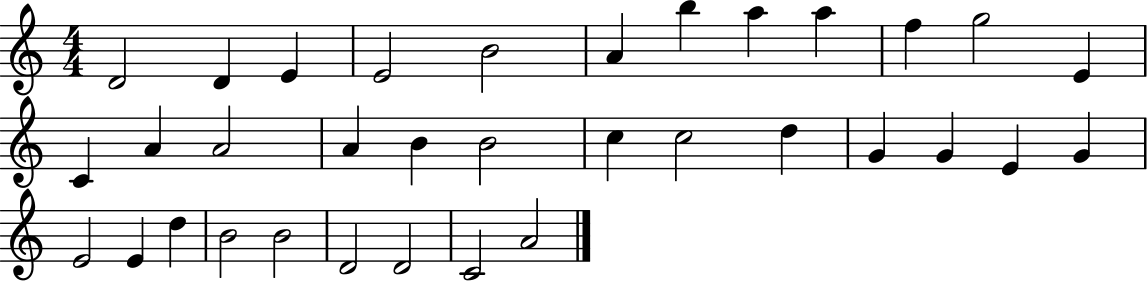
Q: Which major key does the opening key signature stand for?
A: C major